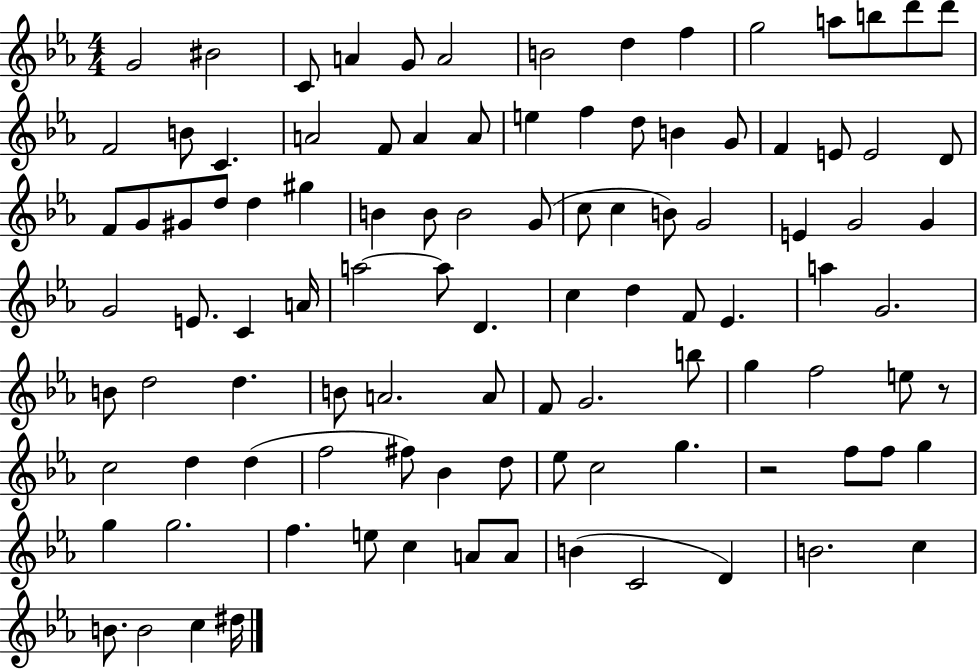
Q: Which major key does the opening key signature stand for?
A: Eb major